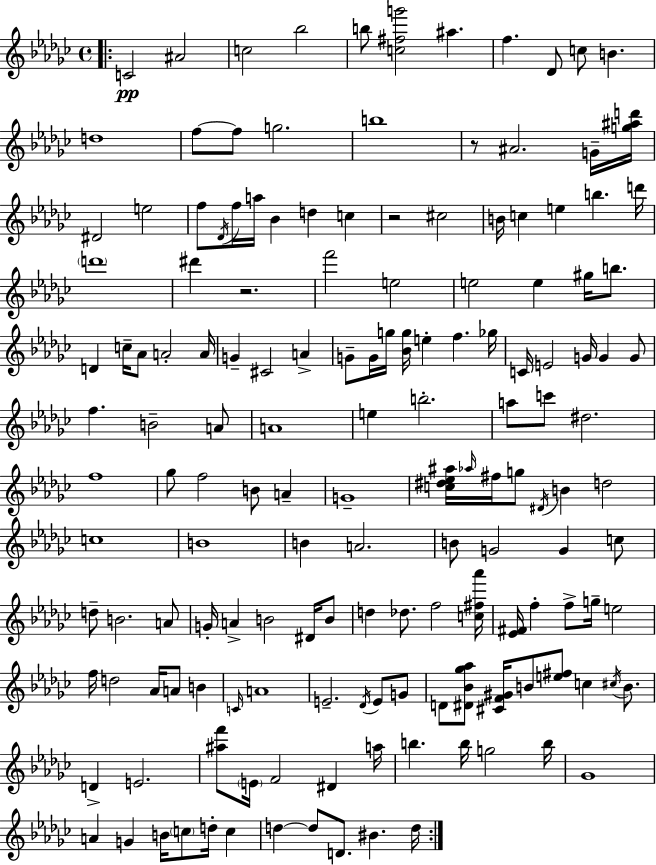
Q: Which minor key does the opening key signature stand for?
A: Eb minor